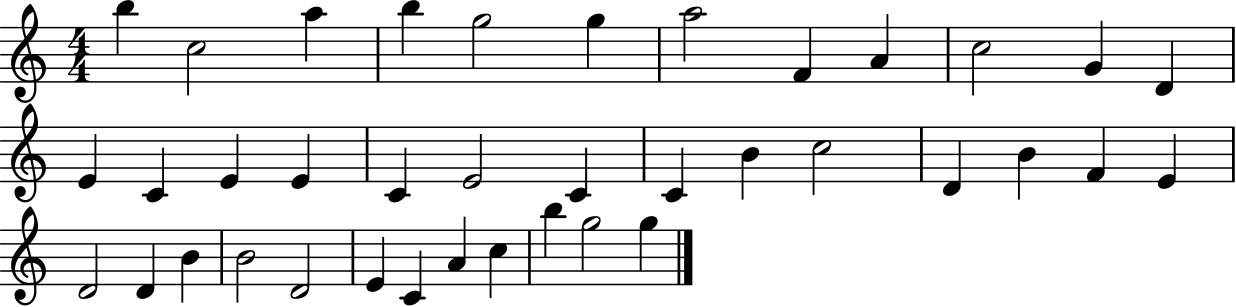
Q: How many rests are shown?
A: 0